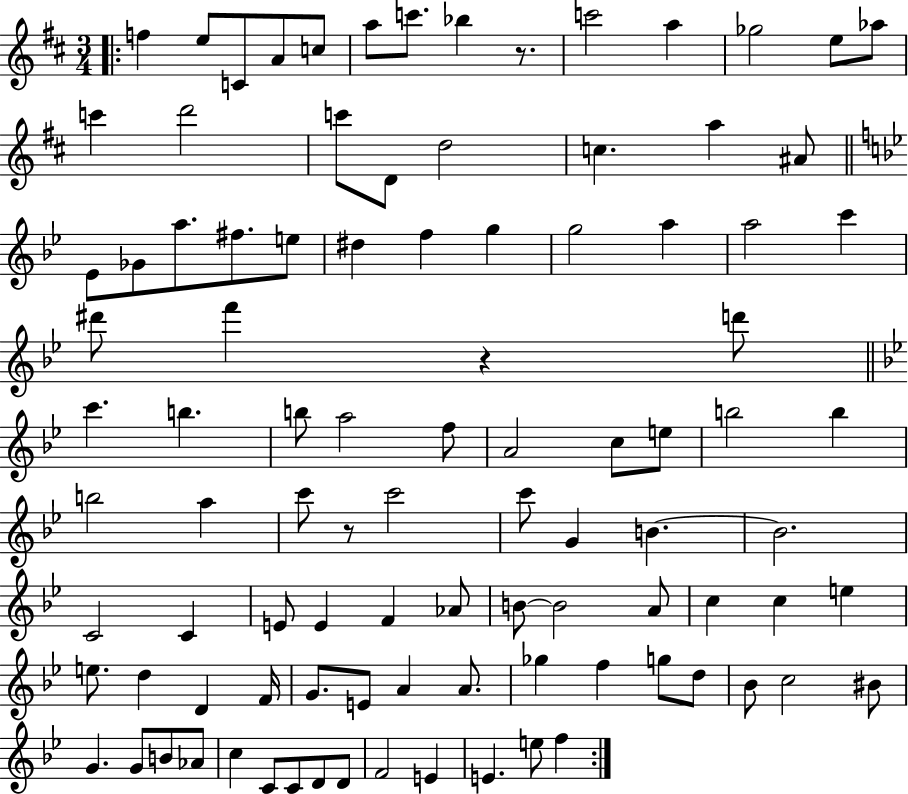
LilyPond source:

{
  \clef treble
  \numericTimeSignature
  \time 3/4
  \key d \major
  \repeat volta 2 { \bar ".|:" f''4 e''8 c'8 a'8 c''8 | a''8 c'''8. bes''4 r8. | c'''2 a''4 | ges''2 e''8 aes''8 | \break c'''4 d'''2 | c'''8 d'8 d''2 | c''4. a''4 ais'8 | \bar "||" \break \key g \minor ees'8 ges'8 a''8. fis''8. e''8 | dis''4 f''4 g''4 | g''2 a''4 | a''2 c'''4 | \break dis'''8 f'''4 r4 d'''8 | \bar "||" \break \key bes \major c'''4. b''4. | b''8 a''2 f''8 | a'2 c''8 e''8 | b''2 b''4 | \break b''2 a''4 | c'''8 r8 c'''2 | c'''8 g'4 b'4.~ | b'2. | \break c'2 c'4 | e'8 e'4 f'4 aes'8 | b'8~ b'2 a'8 | c''4 c''4 e''4 | \break e''8. d''4 d'4 f'16 | g'8. e'8 a'4 a'8. | ges''4 f''4 g''8 d''8 | bes'8 c''2 bis'8 | \break g'4. g'8 b'8 aes'8 | c''4 c'8 c'8 d'8 d'8 | f'2 e'4 | e'4. e''8 f''4 | \break }
}